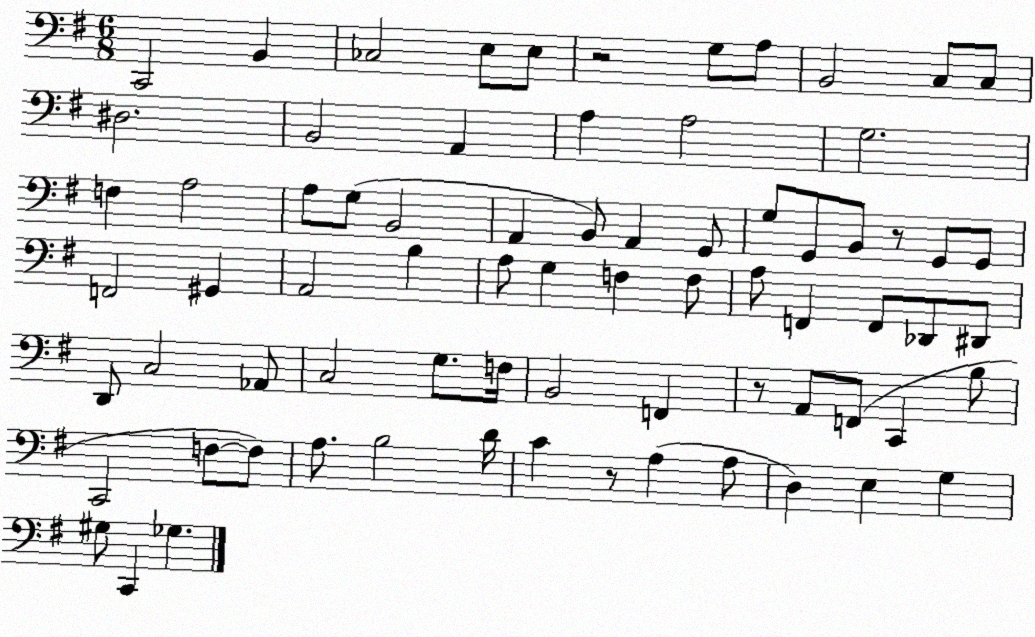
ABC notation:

X:1
T:
M:6/8
L:1/8
K:G clef=bass
C,,4 B,,2 | _C,4 E, E, | z4 G, A, | B,,4 C, C, |
^D,6 | B,,4 A,,2 | A,2 A,4 | G,6 |
=F,2 A,4 | A, (G, B,,4 | A,,2 B,,) A,,2 G,, | G, G,, B,, z G,, G,, |
=F,,4 ^G,,2 | A,,4 B,2 | A, G,2 =F,2 =F, | A, =F,,2 =F,, _D,, ^D,, |
D,, C,4 _A,, | C,4 G,3/2 =F,/2 | B,,4 =F,,2 | z A,, (=F,, C,,2 B, |
C,,4 =F,- =F,) | A,3/2 B,4 D/2 | C2 z (A,2 A, | D,2) E,2 G,2 |
^G, C,,2 _G,3 |]